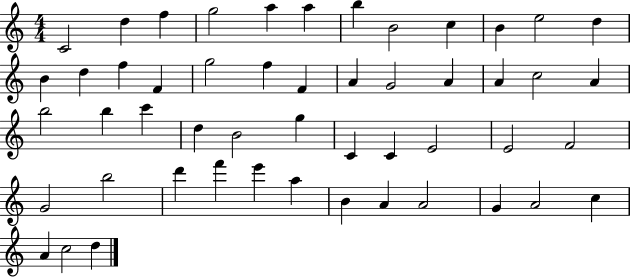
X:1
T:
M:4/4
L:1/8
K:C
C4 d2 f2 | g4 a2 a2 | b2 B4 c2 | B2 e4 d2 |
B2 d2 f2 F2 | g4 f2 F2 | A2 G4 A2 | A2 c4 A2 |
b4 b2 c'2 | d2 B4 g2 | C2 C2 E4 | E4 F4 |
G4 b4 | d'2 f'2 e'2 a2 | B2 A2 A4 | G2 A4 c2 |
A2 c4 d2 |]